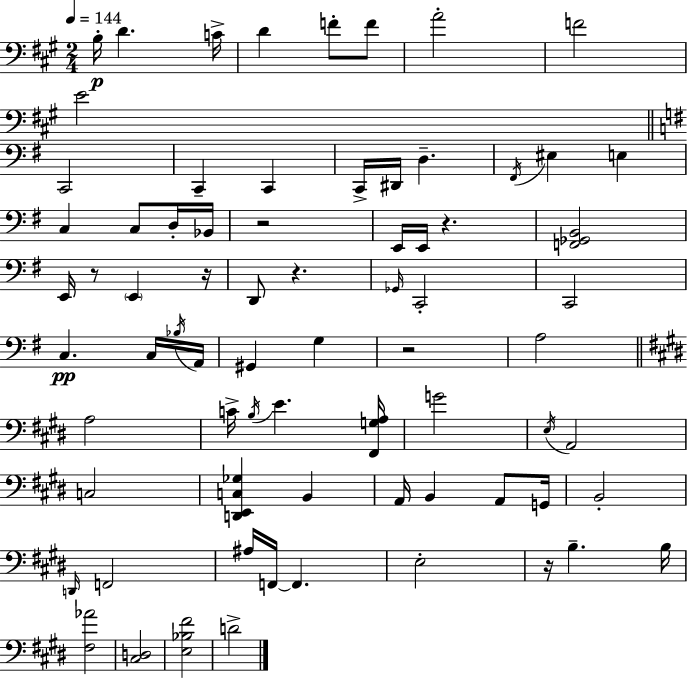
{
  \clef bass
  \numericTimeSignature
  \time 2/4
  \key a \major
  \tempo 4 = 144
  b16-.\p d'4. c'16-> | d'4 f'8-. f'8 | a'2-. | f'2 | \break e'2 | \bar "||" \break \key g \major c,2 | c,4-- c,4 | c,16-> dis,16 d4.-- | \acciaccatura { fis,16 } eis4 e4 | \break c4 c8 d16-. bes,16 | r2 | e,16 e,16 r4. | <f, ges, b,>2 | \break e,16 r8 \parenthesize e,4 r16 | d,8 r4. | \grace { ges,16 } c,2-. | c,2 | \break c4.\pp c16 \acciaccatura { bes16 } a,16 | gis,4 g4 | r2 | a2 | \break \bar "||" \break \key e \major a2 | c'16-> \acciaccatura { b16 } e'4. <fis, g a>16 | g'2 | \acciaccatura { e16 } a,2 | \break c2 | <d, e, c ges>4 b,4 | a,16 b,4 a,8 g,16 | b,2-. | \break \grace { d,16 } f,2 | ais16 f,16~ f,4. | e2-. | r16 b4.-- b16 | \break <fis aes'>2 | <cis d>2 | <e bes fis'>2 | d'2-> | \break \bar "|."
}